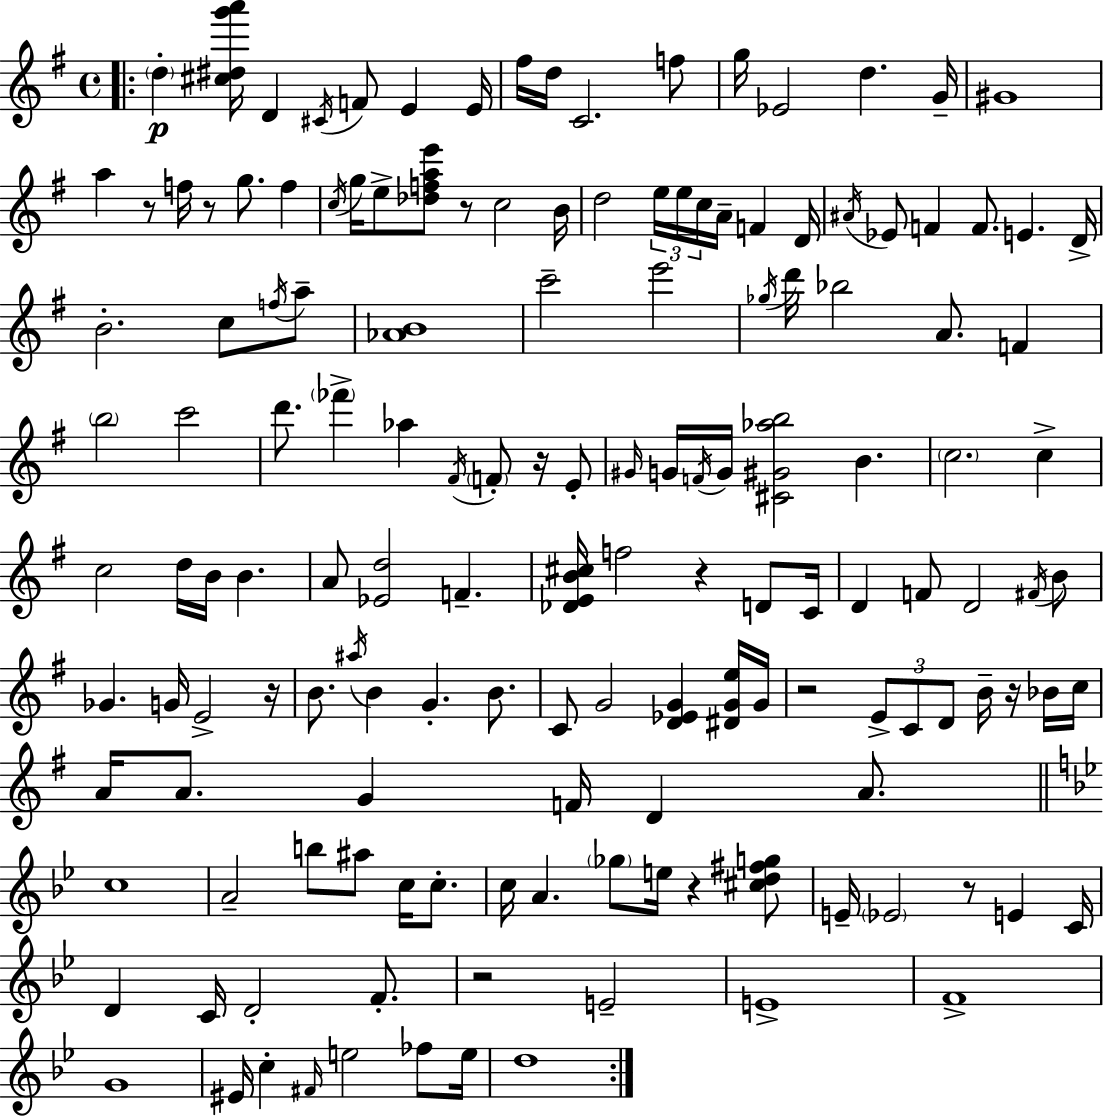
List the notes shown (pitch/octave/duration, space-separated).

D5/q [C#5,D#5,G6,A6]/s D4/q {C#4/s} F4/e E4/q E4/s F#5/s D5/s C4/h. F5/e G5/s Eb4/h D5/q. G4/s G#4/w A5/q R/e F5/s R/e G5/e. F5/q {C5/s} G5/s E5/e [Db5,F5,A5,E6]/e R/e C5/h B4/s D5/h 3(E5/s E5/s C5/s) A4/s F4/q D4/s {A#4/s} Eb4/e F4/q F4/e. E4/q. D4/s B4/h. C5/e {F5/s} A5/e [Ab4,B4]/w C6/h E6/h {Gb5/s} D6/s Bb5/h A4/e. F4/q B5/h C6/h D6/e. Fb6/q Ab5/q {F#4/s} F4/e R/s E4/e {G#4/s} G4/s {F4/s} G4/s [C#4,G#4,Ab5,B5]/h B4/q. C5/h. C5/q C5/h D5/s B4/s B4/q. A4/e [Eb4,D5]/h F4/q. [Db4,E4,B4,C#5]/s F5/h R/q D4/e C4/s D4/q F4/e D4/h {F#4/s} B4/e Gb4/q. G4/s E4/h R/s B4/e. {A#5/s} B4/q G4/q. B4/e. C4/e G4/h [D4,Eb4,G4]/q [D#4,G4,E5]/s G4/s R/h 3(E4/e C4/e D4/e) B4/s R/s Bb4/s C5/s A4/s A4/e. G4/q F4/s D4/q A4/e. C5/w A4/h B5/e A#5/e C5/s C5/e. C5/s A4/q. Gb5/e E5/s R/q [C#5,D5,F#5,G5]/e E4/s Eb4/h R/e E4/q C4/s D4/q C4/s D4/h F4/e. R/h E4/h E4/w F4/w G4/w E#4/s C5/q {F#4/s} E5/h Fb5/e E5/s D5/w